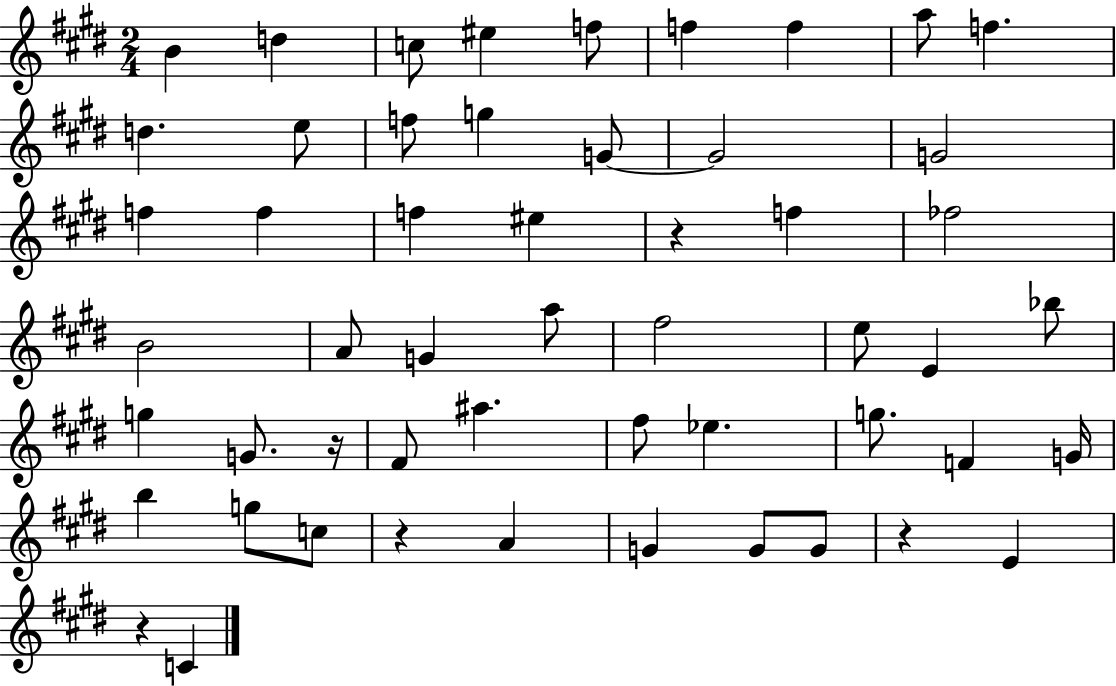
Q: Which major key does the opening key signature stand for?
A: E major